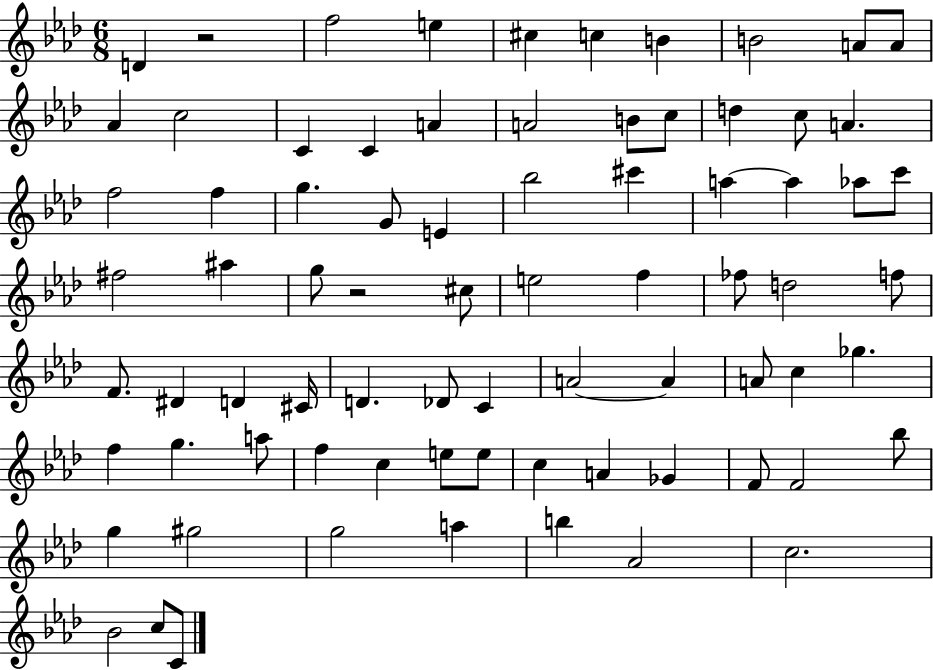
{
  \clef treble
  \numericTimeSignature
  \time 6/8
  \key aes \major
  d'4 r2 | f''2 e''4 | cis''4 c''4 b'4 | b'2 a'8 a'8 | \break aes'4 c''2 | c'4 c'4 a'4 | a'2 b'8 c''8 | d''4 c''8 a'4. | \break f''2 f''4 | g''4. g'8 e'4 | bes''2 cis'''4 | a''4~ a''4 aes''8 c'''8 | \break fis''2 ais''4 | g''8 r2 cis''8 | e''2 f''4 | fes''8 d''2 f''8 | \break f'8. dis'4 d'4 cis'16 | d'4. des'8 c'4 | a'2~ a'4 | a'8 c''4 ges''4. | \break f''4 g''4. a''8 | f''4 c''4 e''8 e''8 | c''4 a'4 ges'4 | f'8 f'2 bes''8 | \break g''4 gis''2 | g''2 a''4 | b''4 aes'2 | c''2. | \break bes'2 c''8 c'8 | \bar "|."
}